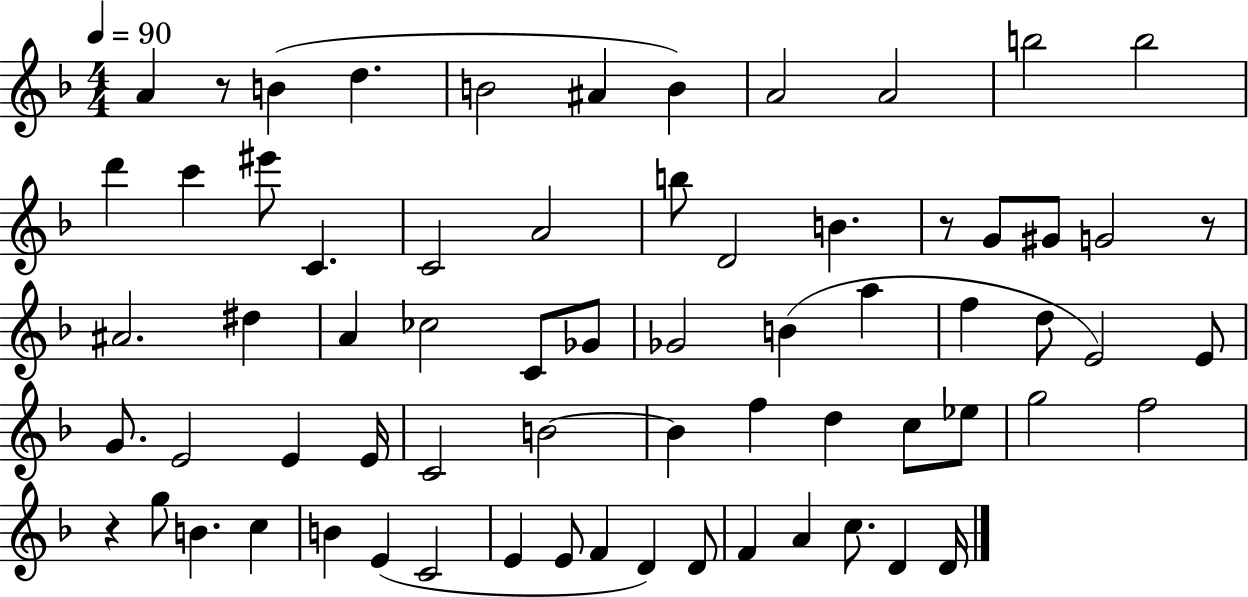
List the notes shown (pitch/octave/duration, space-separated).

A4/q R/e B4/q D5/q. B4/h A#4/q B4/q A4/h A4/h B5/h B5/h D6/q C6/q E#6/e C4/q. C4/h A4/h B5/e D4/h B4/q. R/e G4/e G#4/e G4/h R/e A#4/h. D#5/q A4/q Cb5/h C4/e Gb4/e Gb4/h B4/q A5/q F5/q D5/e E4/h E4/e G4/e. E4/h E4/q E4/s C4/h B4/h B4/q F5/q D5/q C5/e Eb5/e G5/h F5/h R/q G5/e B4/q. C5/q B4/q E4/q C4/h E4/q E4/e F4/q D4/q D4/e F4/q A4/q C5/e. D4/q D4/s